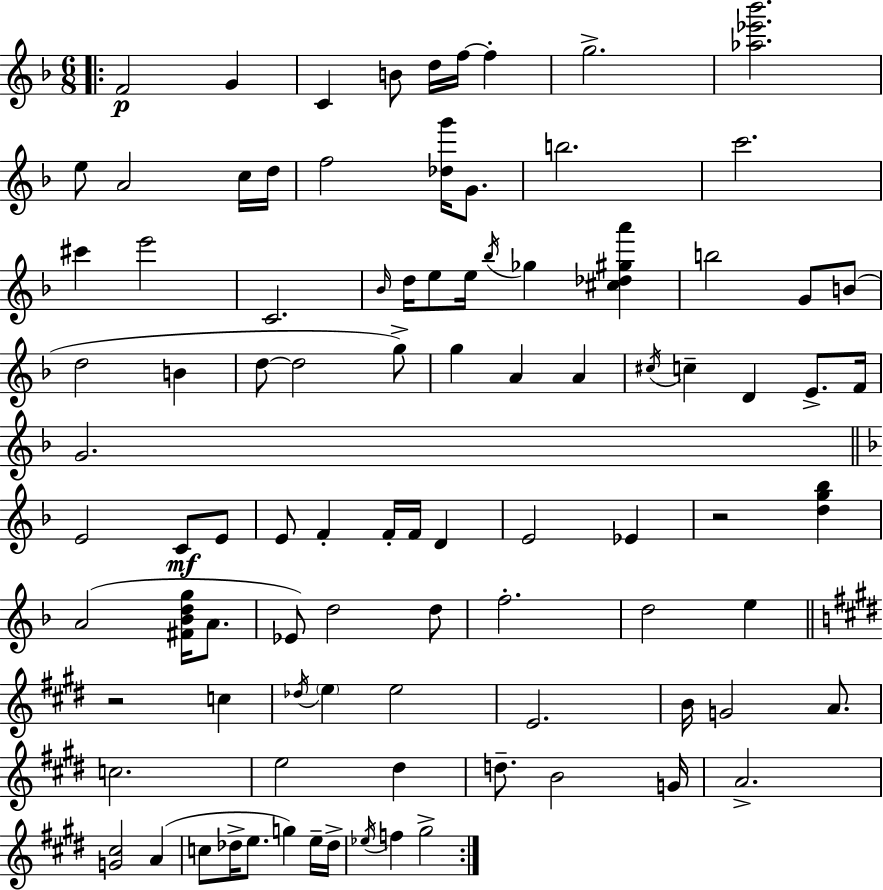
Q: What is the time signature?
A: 6/8